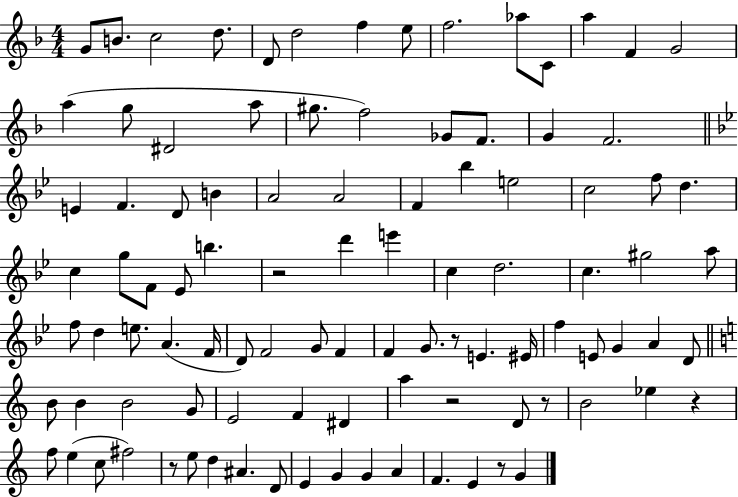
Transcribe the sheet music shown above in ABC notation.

X:1
T:
M:4/4
L:1/8
K:F
G =B3/2 c4 d3/2 | D d4 f2 e | f6 _a C | a2 F2 G4 |
(a2 g ^D4 a | ^g3/2 f4) _G F3/2 | G2 F6 ||
K:Bb
=E2 F3 D =B2 | A4 A4 | F2 b2 =e4 | c4 f d3 |
c2 g F E =b3 | z4 d'2 =e'2 | c2 d6 | c3 ^g4 a |
f d2 =e3/2 (A3 F/2 | D) F4 G F2 | F2 G3/2 z =E3 ^E/2 | f2 =E G2 A2 D ||
K:C
B B2 B4 G | E4 F2 ^D2 | a2 z4 D z | B4 _e2 z2 |
f (e2 c ^f4) | z e d2 ^A3 D | E2 G2 G2 A2 | F3 E2 z G2 |]